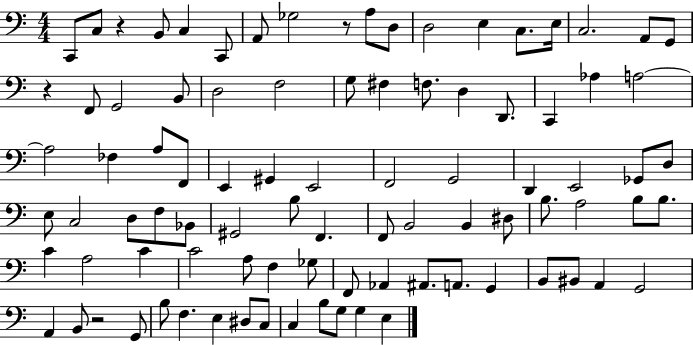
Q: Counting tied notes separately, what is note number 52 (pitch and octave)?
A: B2